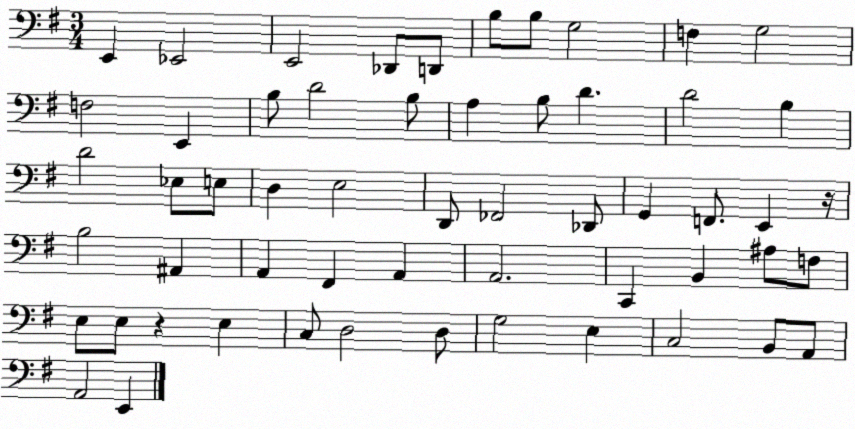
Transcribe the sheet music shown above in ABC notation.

X:1
T:
M:3/4
L:1/8
K:G clef=bass
E,,2 _E,,4 | E,,4 _D,, =D,, | B, B, G,4 | =F,2 G,4 |
=F,4 E,,2 | B, D4 B, | A,2 B, D3 | D4 B,2 |
D4 _E, =E, | D,2 E,4 | D,, _F,,4 _D,, | G,,2 =F,,3/2 E,,2 z/2 |
B,4 ^A,,2 | A,,2 F,,2 A,,2 | A,,6 | C,,2 B,,2 ^A, =F, |
E, E, z2 E,2 | C, D,4 D, | G,4 E,2 | C,4 B,, A,, |
A,,4 E,,2 |]